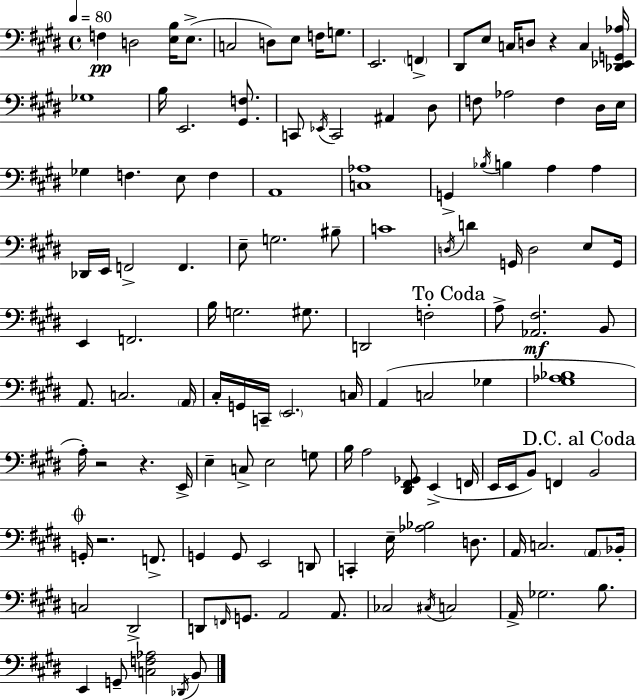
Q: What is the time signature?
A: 4/4